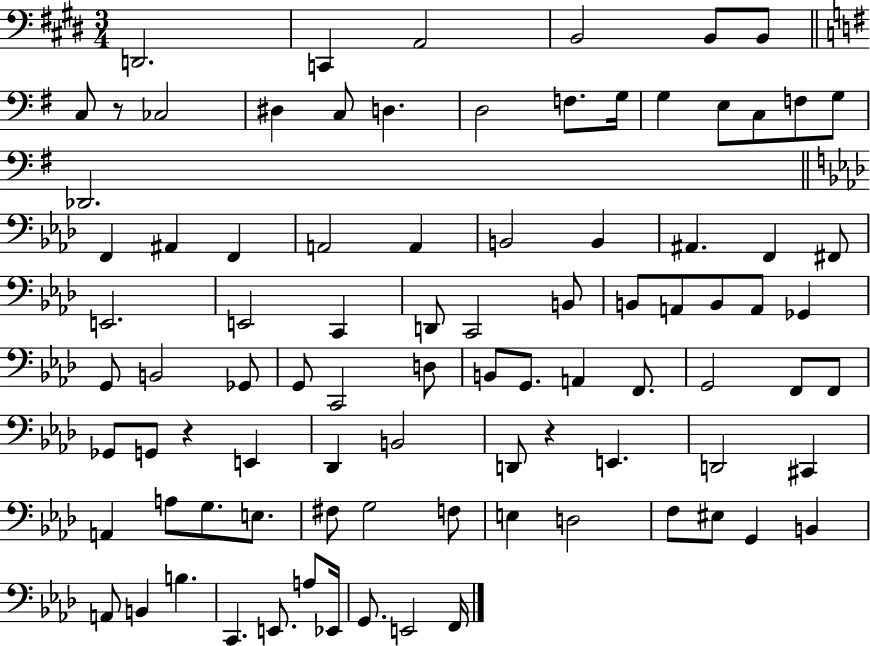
{
  \clef bass
  \numericTimeSignature
  \time 3/4
  \key e \major
  d,2. | c,4 a,2 | b,2 b,8 b,8 | \bar "||" \break \key e \minor c8 r8 ces2 | dis4 c8 d4. | d2 f8. g16 | g4 e8 c8 f8 g8 | \break des,2. | \bar "||" \break \key f \minor f,4 ais,4 f,4 | a,2 a,4 | b,2 b,4 | ais,4. f,4 fis,8 | \break e,2. | e,2 c,4 | d,8 c,2 b,8 | b,8 a,8 b,8 a,8 ges,4 | \break g,8 b,2 ges,8 | g,8 c,2 d8 | b,8 g,8. a,4 f,8. | g,2 f,8 f,8 | \break ges,8 g,8 r4 e,4 | des,4 b,2 | d,8 r4 e,4. | d,2 cis,4 | \break a,4 a8 g8. e8. | fis8 g2 f8 | e4 d2 | f8 eis8 g,4 b,4 | \break a,8 b,4 b4. | c,4. e,8. a8 ees,16 | g,8. e,2 f,16 | \bar "|."
}